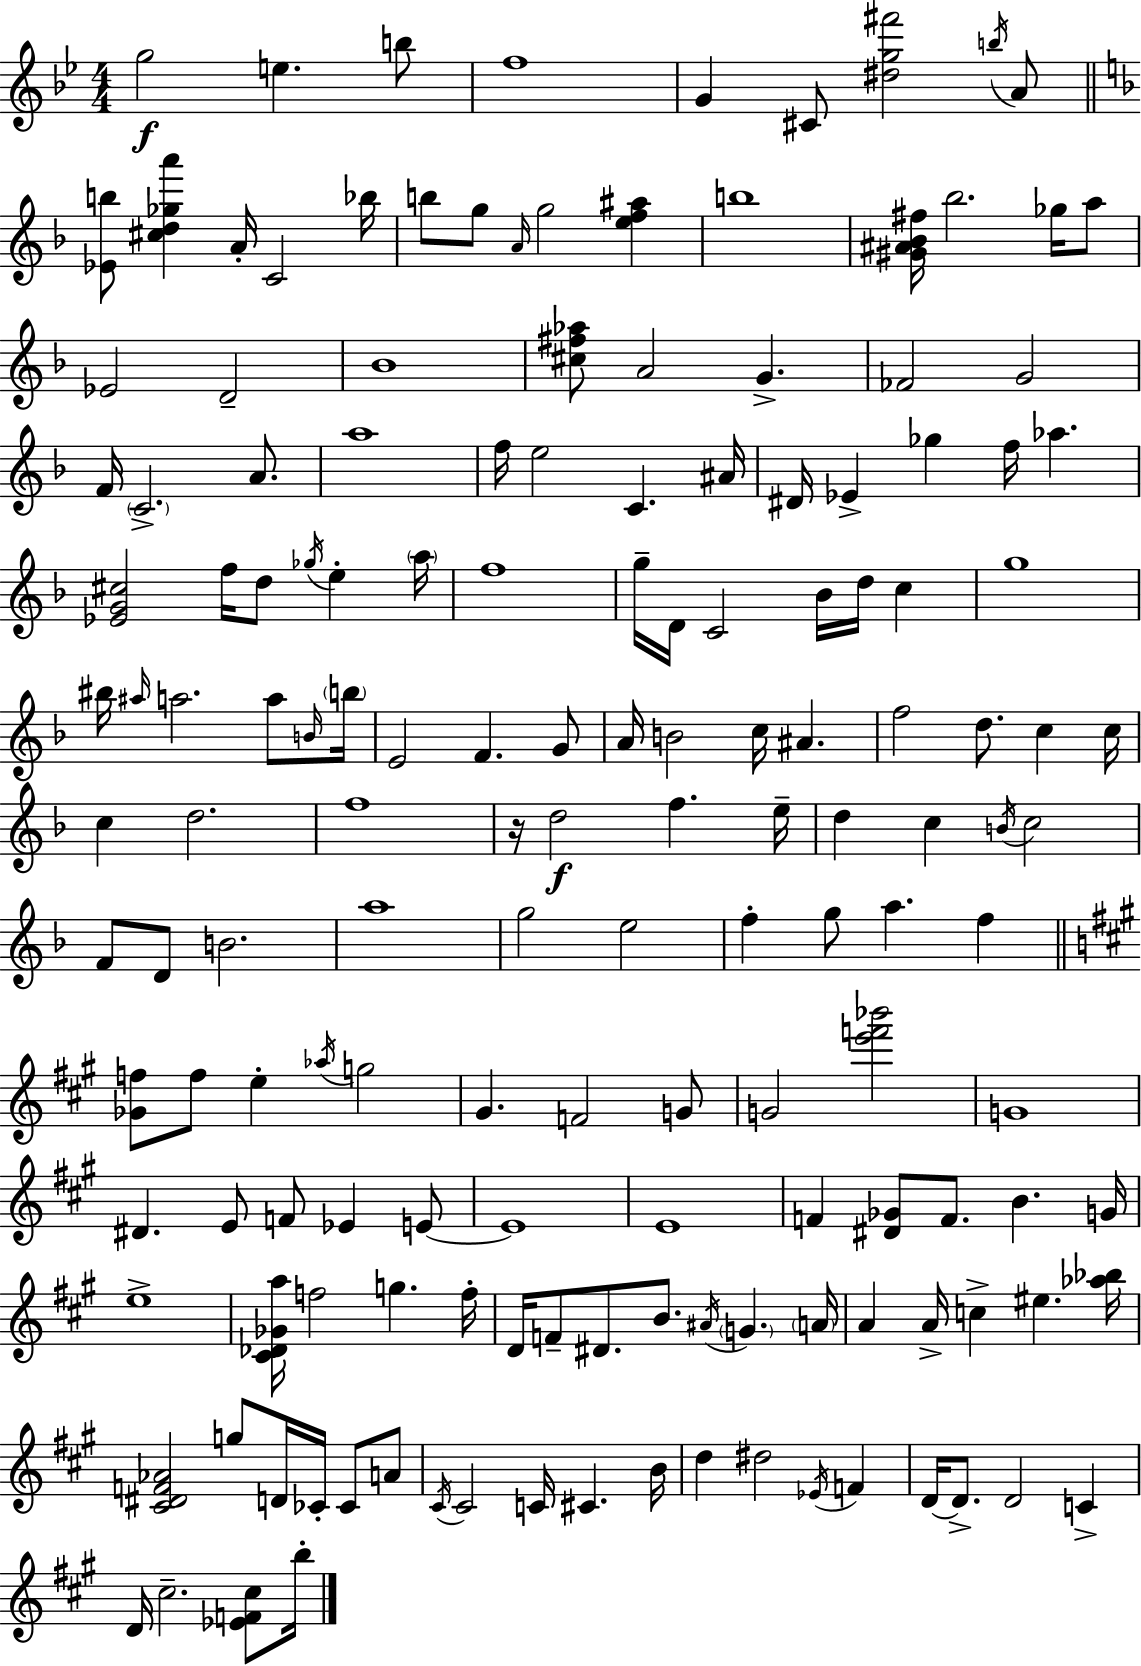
X:1
T:
M:4/4
L:1/8
K:Bb
!f!g4 =e3 =b | f8 | G2 ^C [^dg^f']4 {/=b/2} A ||
K:F
[_E=b] [^cd_ga']2 .A/2 =C4 _b/2 | =b g {A/2} g4 [ef^a]2 | =b8 | [^G^AB^f]/2 b6 _g/2 =a |
_E4 !tenuto!D4 | B8 | [^c^f_a] =A4 !accent!G3 | _F4 G4 |
F/2 !accent!C6 A3/2 | a8 | f/2 e4 C3 ^A/2 | ^D/2 !accent!_E2 _g2 f/2 _a3 |
[_EG^c]4 f/2 d {/_g/2} .=e2 a/2 | f8 | !tenuto!g/2 D/2 C4 B/2 d/2 c2 | g8 |
^b/2 {^a/2} =a6 =a {=B/2} =b/2 | E4 F3 G | A/2 =B4 c/2 ^A3 | f4 d3/2 c2 c/2 |
c2 d6 | f8 | z/2 !f!d4 f3 !tenuto!e/2 | d2 c2 {/=B/2} c4 |
F D =B6 | a8 | g4 e4 | .f2 g a3 f2 ||
K:A
[_G=f] =f .e2 {/_a/2} =g4 | G3 =F4 =G | =G4 [e'=f'_b']4 | =G8 |
^D3 E =F _E2 =E- | E8 | E8 | =F2 [^D_G] =F3/2 B3 =G/2 |
!accent!e8 | [C_D_Ga]/2 =f4 =g3 .=f/2 | D/2 !tenuto!=F ^D3/2 B3/2 {/^A/2} =G3 =A/2 | A2 !accent!A/2 !accent!=c2 ^e3 [_a_b]/2 |
[C^D=F_A]4 =g =D/2 ._C/2 _C =A | {/C/2} C4 =C/2 ^C3 B/2 | d2 ^d4 {/_E/2} =F2 | D/2- !accent!D3/2 D4 !accent!=C2 |
D/2 !tenuto!c6 [_E=Fc] .b/2 |]